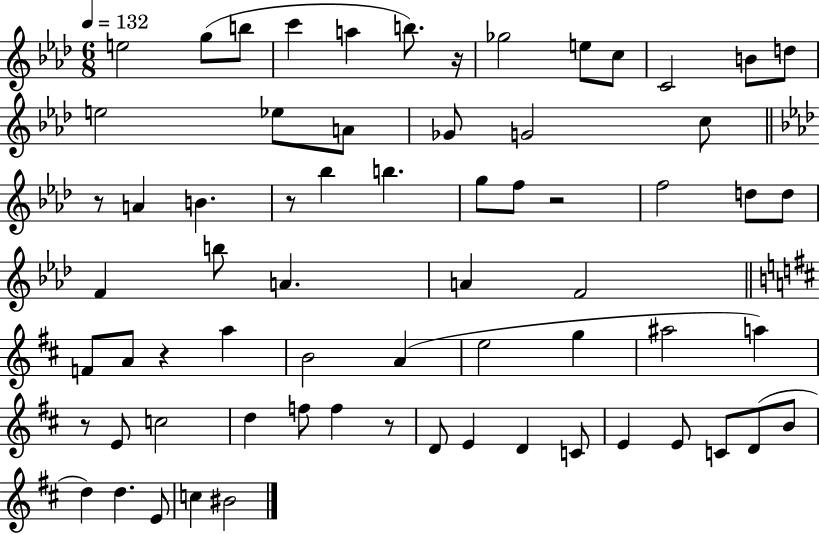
X:1
T:
M:6/8
L:1/8
Q:1/4=132
K:Ab
=e4 (g =b | c'2 =a2 =b3/2) z/2 | _g4 =e c | C4 =B =d |
=e4 _e =A | _G =G4 c ||
K:Ab
z =A2 =B3 | z b2 =b3 | g f z4 | f4 =d =d |
F2 =b =A3 | =A2 F4 ||
K:D
=F A z2 a2 | B4 (A2 | e4 g2 | ^a4 =a2) |
z E =c4 | d2 =f =f2 z | D E2 D2 =C | E2 E =C (D B |
d2) d3 E | =c2 ^B4 |]